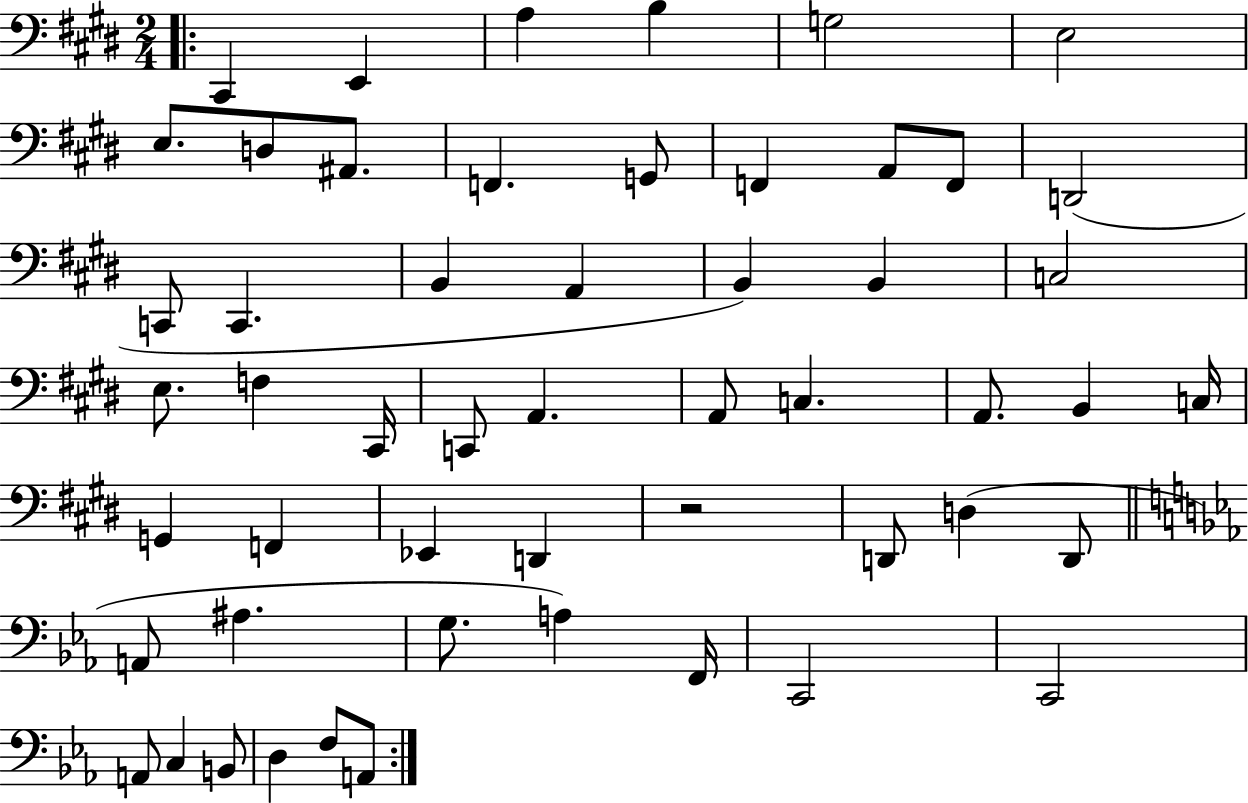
C#2/q E2/q A3/q B3/q G3/h E3/h E3/e. D3/e A#2/e. F2/q. G2/e F2/q A2/e F2/e D2/h C2/e C2/q. B2/q A2/q B2/q B2/q C3/h E3/e. F3/q C#2/s C2/e A2/q. A2/e C3/q. A2/e. B2/q C3/s G2/q F2/q Eb2/q D2/q R/h D2/e D3/q D2/e A2/e A#3/q. G3/e. A3/q F2/s C2/h C2/h A2/e C3/q B2/e D3/q F3/e A2/e